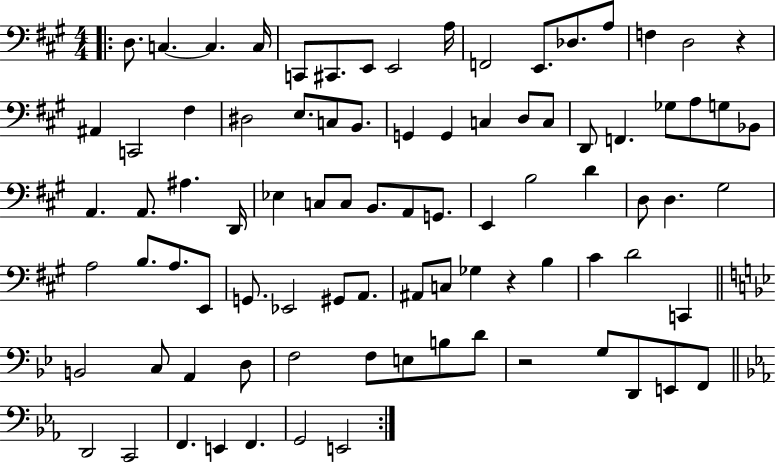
{
  \clef bass
  \numericTimeSignature
  \time 4/4
  \key a \major
  \repeat volta 2 { \bar ".|:" d8. c4.~ c4. c16 | c,8 cis,8. e,8 e,2 a16 | f,2 e,8. des8. a8 | f4 d2 r4 | \break ais,4 c,2 fis4 | dis2 e8. c8 b,8. | g,4 g,4 c4 d8 c8 | d,8 f,4. ges8 a8 g8 bes,8 | \break a,4. a,8. ais4. d,16 | ees4 c8 c8 b,8. a,8 g,8. | e,4 b2 d'4 | d8 d4. gis2 | \break a2 b8. a8. e,8 | g,8. ees,2 gis,8 a,8. | ais,8 c8 ges4 r4 b4 | cis'4 d'2 c,4 | \break \bar "||" \break \key bes \major b,2 c8 a,4 d8 | f2 f8 e8 b8 d'8 | r2 g8 d,8 e,8 f,8 | \bar "||" \break \key c \minor d,2 c,2 | f,4. e,4 f,4. | g,2 e,2 | }
}